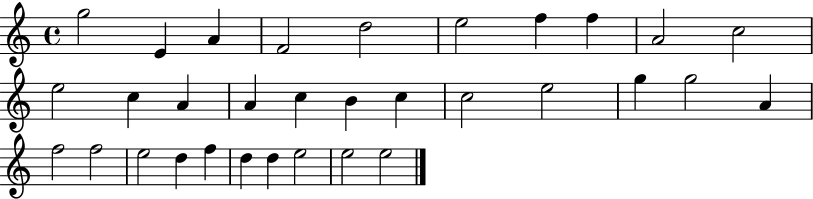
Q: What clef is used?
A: treble